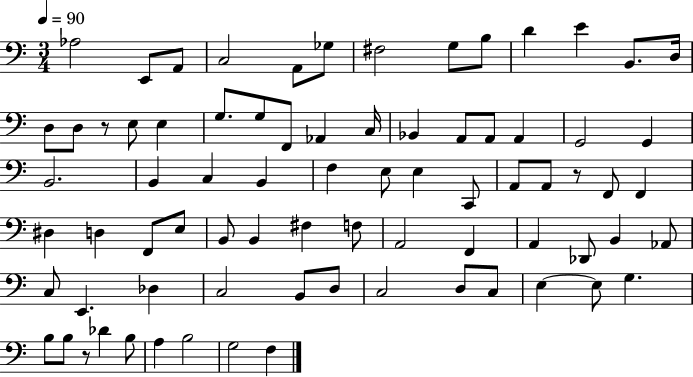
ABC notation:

X:1
T:
M:3/4
L:1/8
Q:1/4=90
K:C clef=bass
_A,4 E,, =A,, | C,4 A,, _G, | ^F,4 G, B, | D2 E2 B,,3/2 D,/2 |
D, D, z E, E,2 | G,3/2 G, F,, _A,,2 C,/2 | _B,,2 A,, A,, A,,2 | G,,4 G,,2 |
B,,6 | B,,2 C,2 B,,2 | F,2 E, E,2 C,, | A,, A,, z F,, F,,2 |
^D,2 =D,2 F,, E, | B,, B,,2 ^F,2 =F, | A,,4 F,,2 | A,,2 _D,, B,,2 _A,, |
C, E,,3 _D,2 | C,4 B,, D, | C,4 D, C, | E,2- E, G,3 |
B, B, z _D2 B, | A,2 B,4 | G,4 F,2 |]